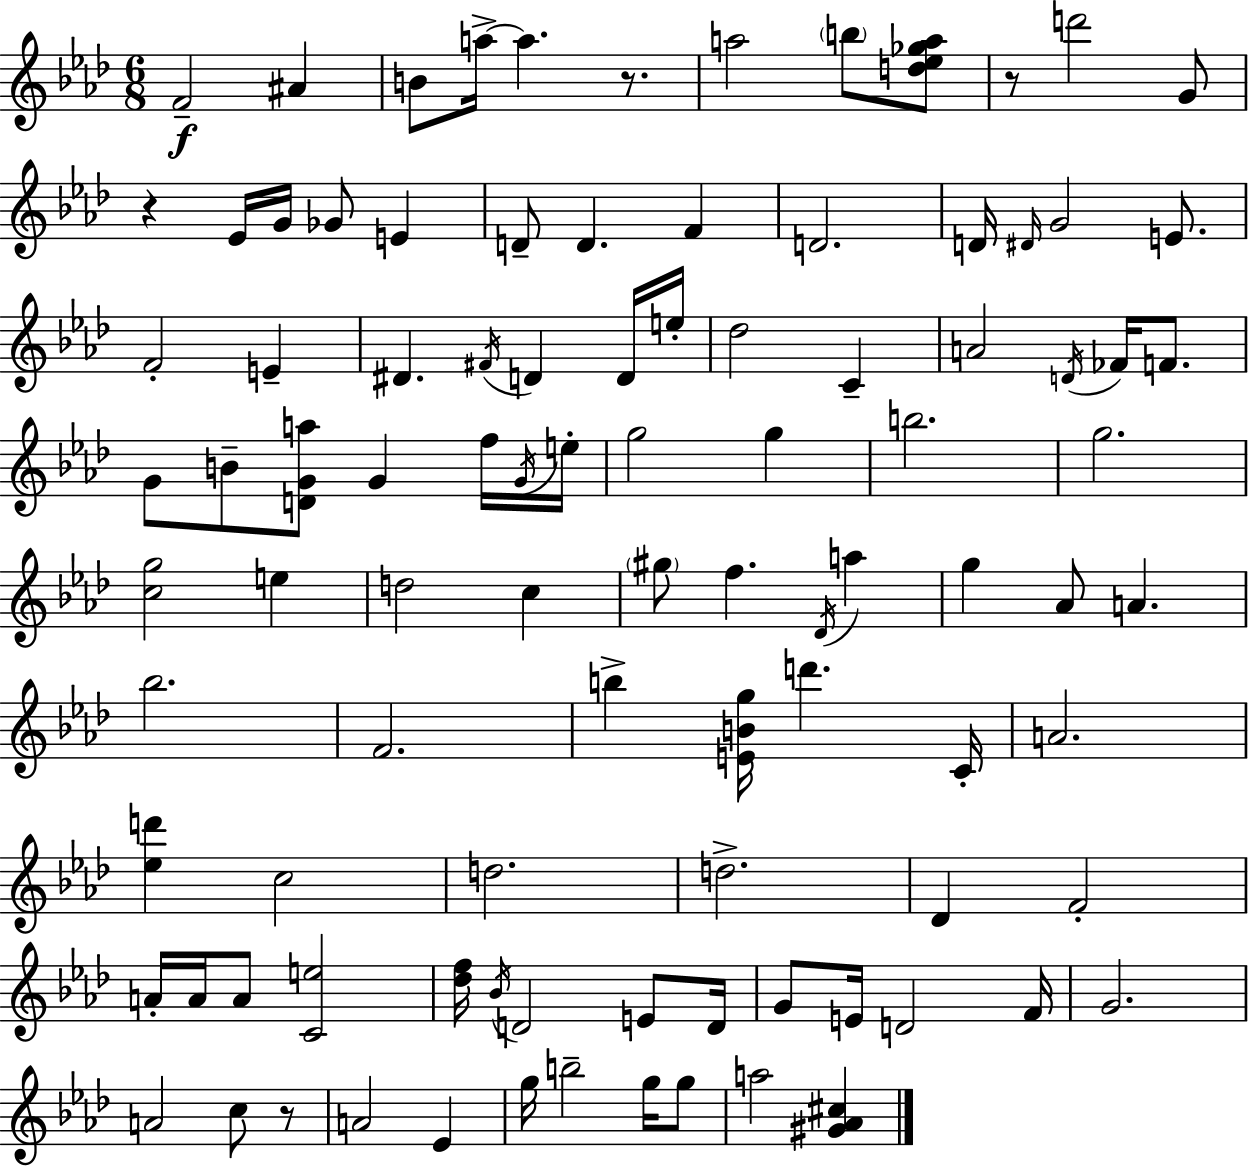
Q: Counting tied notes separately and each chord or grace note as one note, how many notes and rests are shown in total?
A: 98